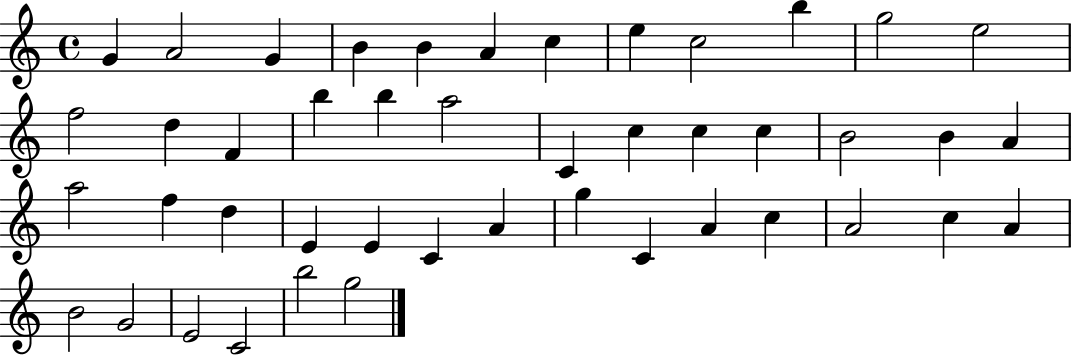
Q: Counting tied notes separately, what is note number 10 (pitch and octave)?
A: B5